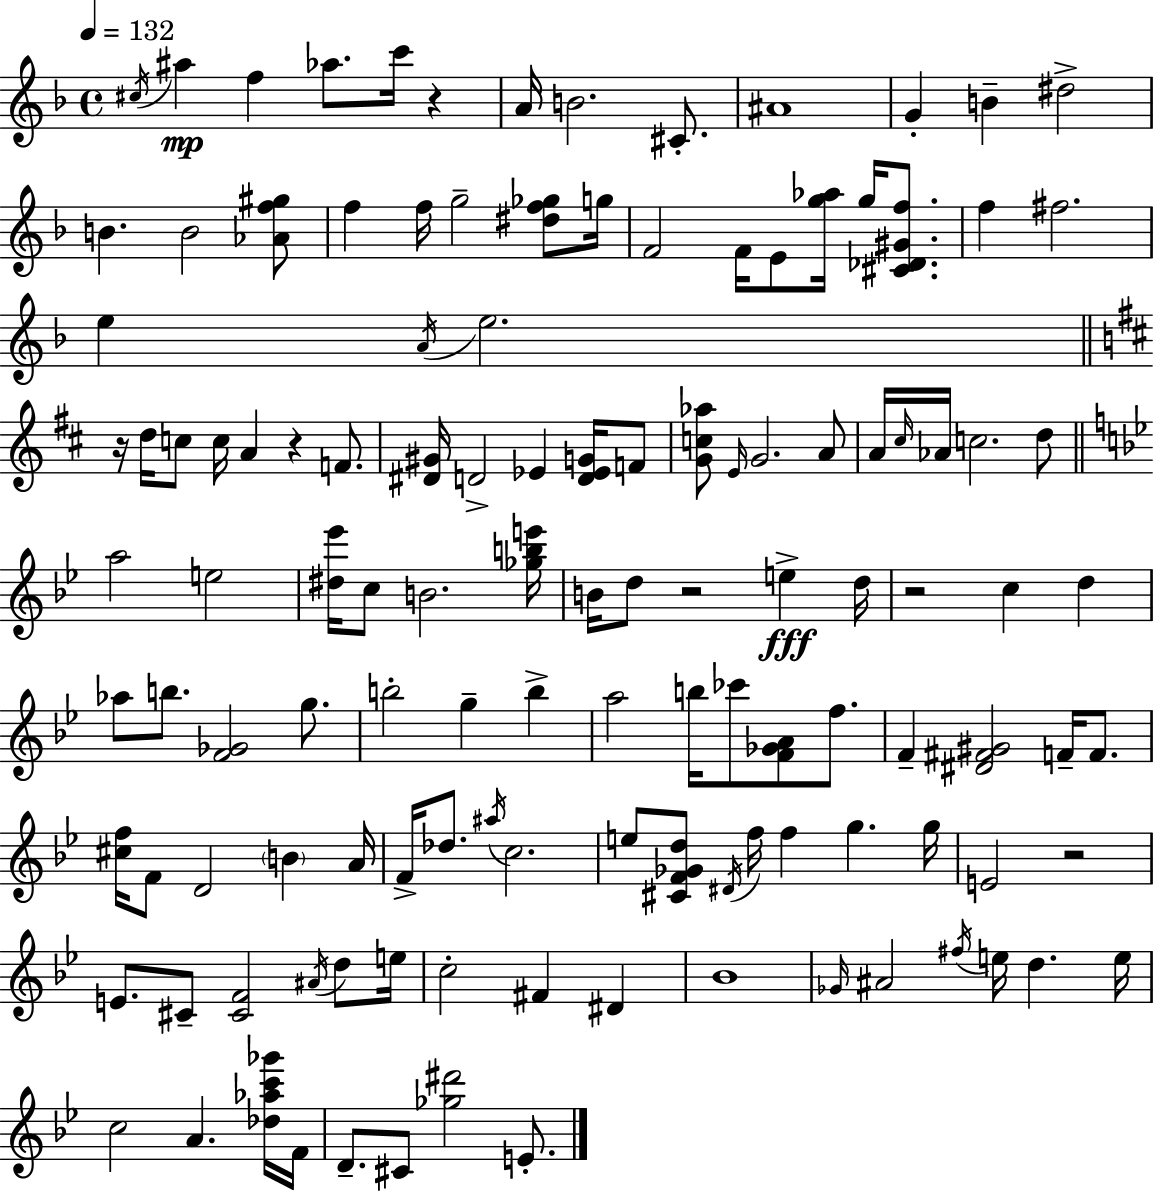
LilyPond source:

{
  \clef treble
  \time 4/4
  \defaultTimeSignature
  \key f \major
  \tempo 4 = 132
  \acciaccatura { cis''16 }\mp ais''4 f''4 aes''8. c'''16 r4 | a'16 b'2. cis'8.-. | ais'1 | g'4-. b'4-- dis''2-> | \break b'4. b'2 <aes' f'' gis''>8 | f''4 f''16 g''2-- <dis'' f'' ges''>8 g''16 | f'2 f'16 e'8 <g'' aes''>16 g''16 <cis' des' gis' f''>8. | f''4 fis''2. | \break e''4 \acciaccatura { a'16 } e''2. | \bar "||" \break \key d \major r16 d''16 c''8 c''16 a'4 r4 f'8. | <dis' gis'>16 d'2-> ees'4 <d' ees' g'>16 f'8 | <g' c'' aes''>8 \grace { e'16 } g'2. a'8 | a'16 \grace { cis''16 } aes'16 c''2. d''8 | \break \bar "||" \break \key bes \major a''2 e''2 | <dis'' ees'''>16 c''8 b'2. <ges'' b'' e'''>16 | b'16 d''8 r2 e''4->\fff d''16 | r2 c''4 d''4 | \break aes''8 b''8. <f' ges'>2 g''8. | b''2-. g''4-- b''4-> | a''2 b''16 ces'''8 <f' ges' a'>8 f''8. | f'4-- <dis' fis' gis'>2 f'16-- f'8. | \break <cis'' f''>16 f'8 d'2 \parenthesize b'4 a'16 | f'16-> des''8. \acciaccatura { ais''16 } c''2. | e''8 <cis' f' ges' d''>8 \acciaccatura { dis'16 } f''16 f''4 g''4. g''16 | e'2 r2 | \break e'8. cis'8-- <cis' f'>2 \acciaccatura { ais'16 } d''8 e''16 | c''2-. fis'4 dis'4 | bes'1 | \grace { ges'16 } ais'2 \acciaccatura { fis''16 } e''16 d''4. e''16 | \break c''2 a'4. <des'' aes'' c''' ges'''>16 f'16 | d'8.-- cis'8 <ges'' dis'''>2 e'8.-. | \bar "|."
}